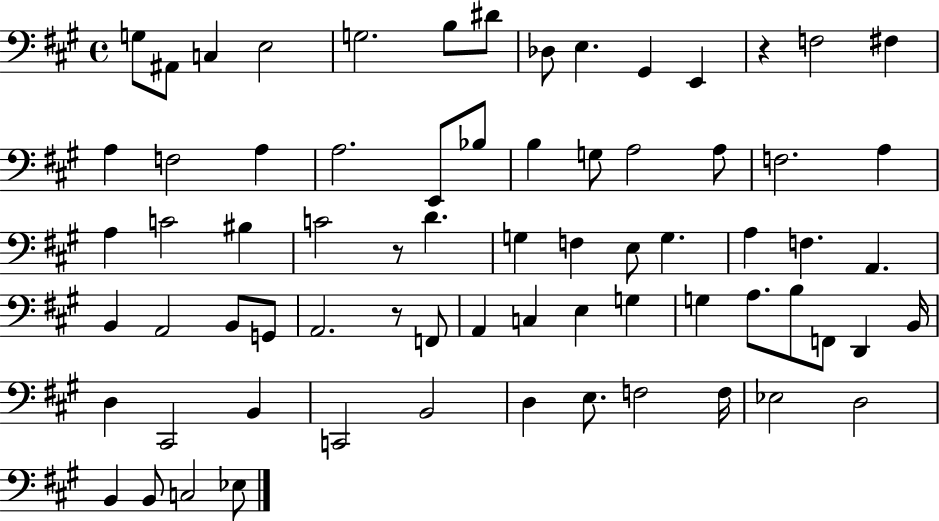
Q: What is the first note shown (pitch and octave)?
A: G3